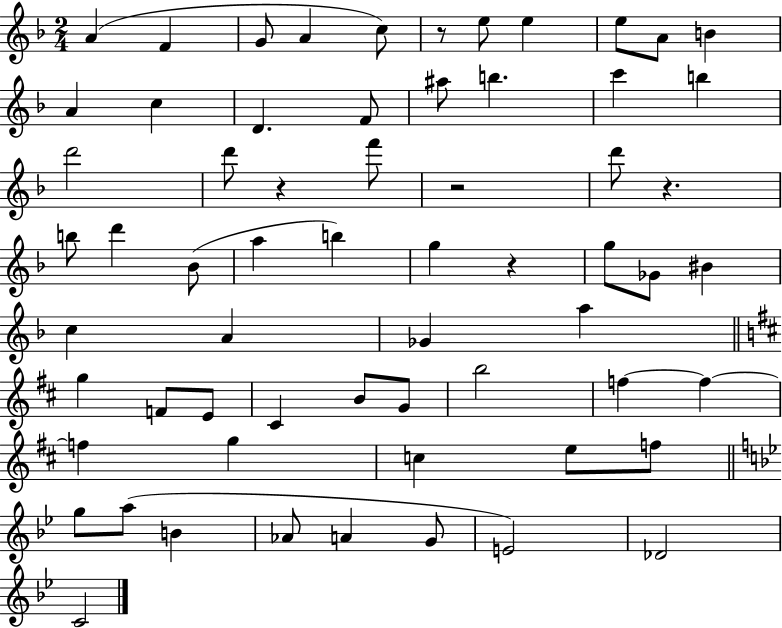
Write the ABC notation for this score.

X:1
T:
M:2/4
L:1/8
K:F
(A2 F2 | G A2 c) | z e e2 | e A =B2 |
A2 c2 | D3 F | ^a =b3 | c'2 =b2 |
d'4 | d' z2 f' | z4 | d' z3 |
=b d'2 (_B | a2 =b2) | g2 z2 | g _G ^B2 |
c2 A2 | _G2 a2 ||
K:Bm
g2 =F E | C2 B G | b4 | =f2- =f2- |
=f2 g2 | =c2 e =f ||
K:Bb
g (a =B2 | _A =A2 G | =E4) | _D4 |
C4 |]